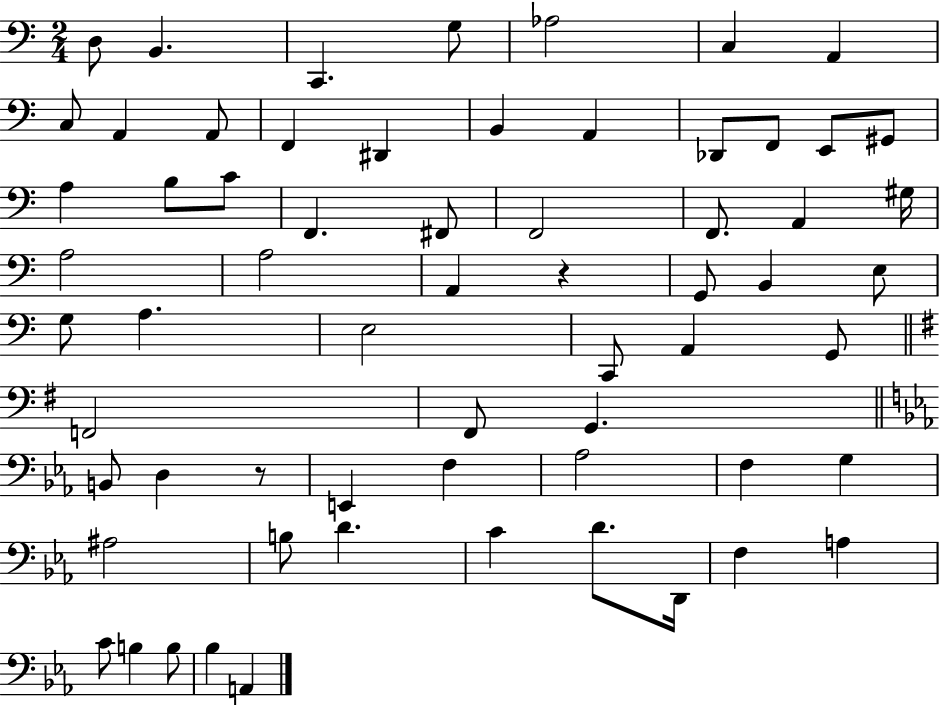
X:1
T:
M:2/4
L:1/8
K:C clef=bass
D, B,,3 | C,,3 G, | _A,4 | C,2 A,,2 |
C, A,,2 A,, | F,,2 ^D,,2 | B,,2 A,,2 | _D,, F,, E,, ^G,, |
A,2 B, C | F,,3 ^F,, | F,,4 | F,,3/2 A,,2 ^G,/2 |
A,4 | A,4 | A,,2 z2 | G,, B,,2 E, |
G, A,3 | E,4 | C,, A,,2 G,, ||
K:G clef=bass
=F,,4 | F,, G,,3 ||
K:Cm clef=bass
=B,, D,2 z | =E,,2 F,2 | A,4 | F,2 G,2 |
^A,4 | =B, D3 | C2 D3/2 D,,/2 | F,2 =A,2 |
C =B,2 =B, | B,2 =A,,2 |]